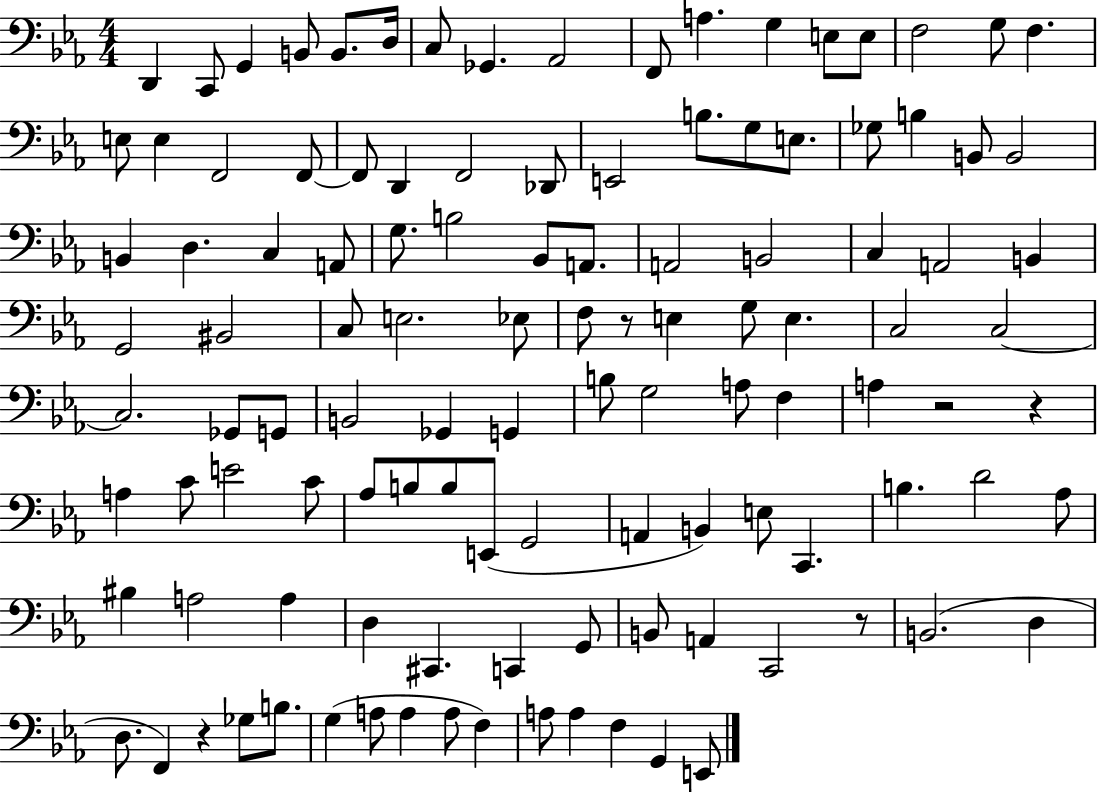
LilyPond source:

{
  \clef bass
  \numericTimeSignature
  \time 4/4
  \key ees \major
  d,4 c,8 g,4 b,8 b,8. d16 | c8 ges,4. aes,2 | f,8 a4. g4 e8 e8 | f2 g8 f4. | \break e8 e4 f,2 f,8~ | f,8 d,4 f,2 des,8 | e,2 b8. g8 e8. | ges8 b4 b,8 b,2 | \break b,4 d4. c4 a,8 | g8. b2 bes,8 a,8. | a,2 b,2 | c4 a,2 b,4 | \break g,2 bis,2 | c8 e2. ees8 | f8 r8 e4 g8 e4. | c2 c2~ | \break c2. ges,8 g,8 | b,2 ges,4 g,4 | b8 g2 a8 f4 | a4 r2 r4 | \break a4 c'8 e'2 c'8 | aes8 b8 b8 e,8( g,2 | a,4 b,4) e8 c,4. | b4. d'2 aes8 | \break bis4 a2 a4 | d4 cis,4. c,4 g,8 | b,8 a,4 c,2 r8 | b,2.( d4 | \break d8. f,4) r4 ges8 b8. | g4( a8 a4 a8 f4) | a8 a4 f4 g,4 e,8 | \bar "|."
}